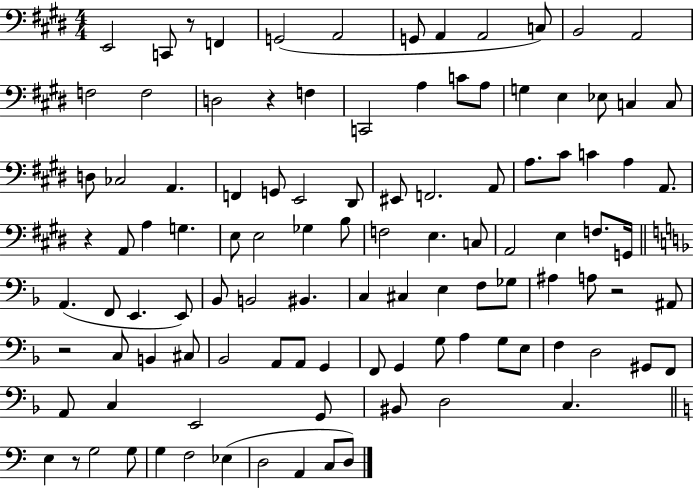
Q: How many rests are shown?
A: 6